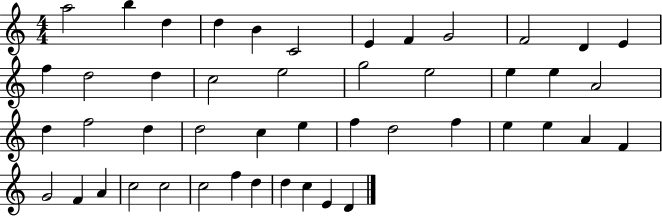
A5/h B5/q D5/q D5/q B4/q C4/h E4/q F4/q G4/h F4/h D4/q E4/q F5/q D5/h D5/q C5/h E5/h G5/h E5/h E5/q E5/q A4/h D5/q F5/h D5/q D5/h C5/q E5/q F5/q D5/h F5/q E5/q E5/q A4/q F4/q G4/h F4/q A4/q C5/h C5/h C5/h F5/q D5/q D5/q C5/q E4/q D4/q